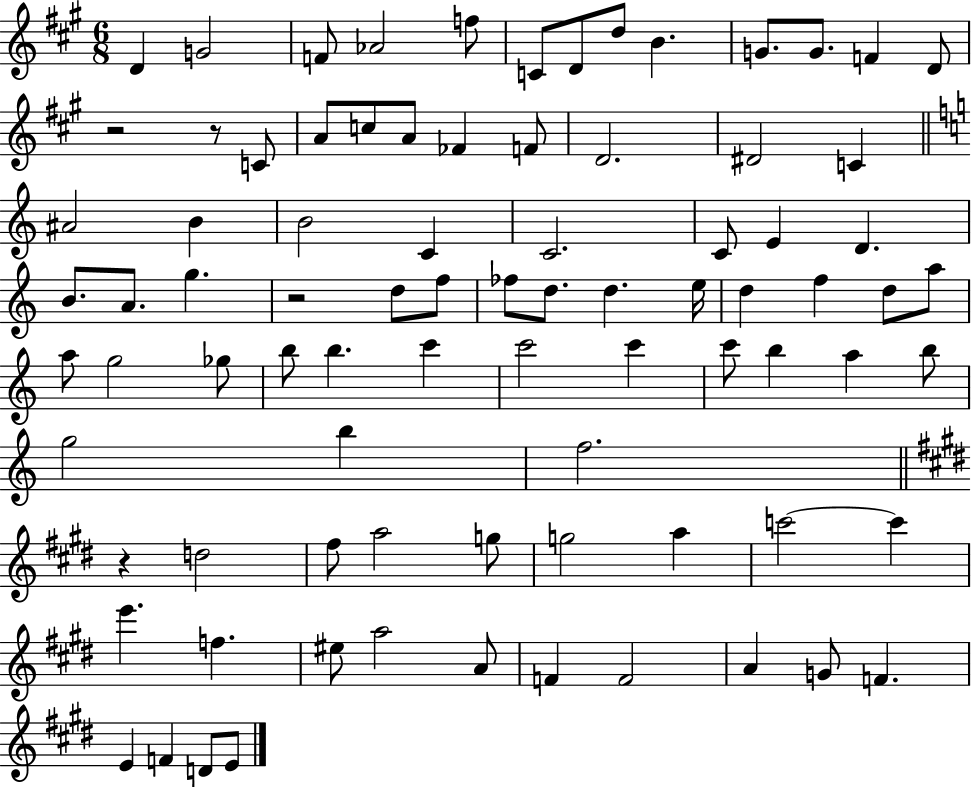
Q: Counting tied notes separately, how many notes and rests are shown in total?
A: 84